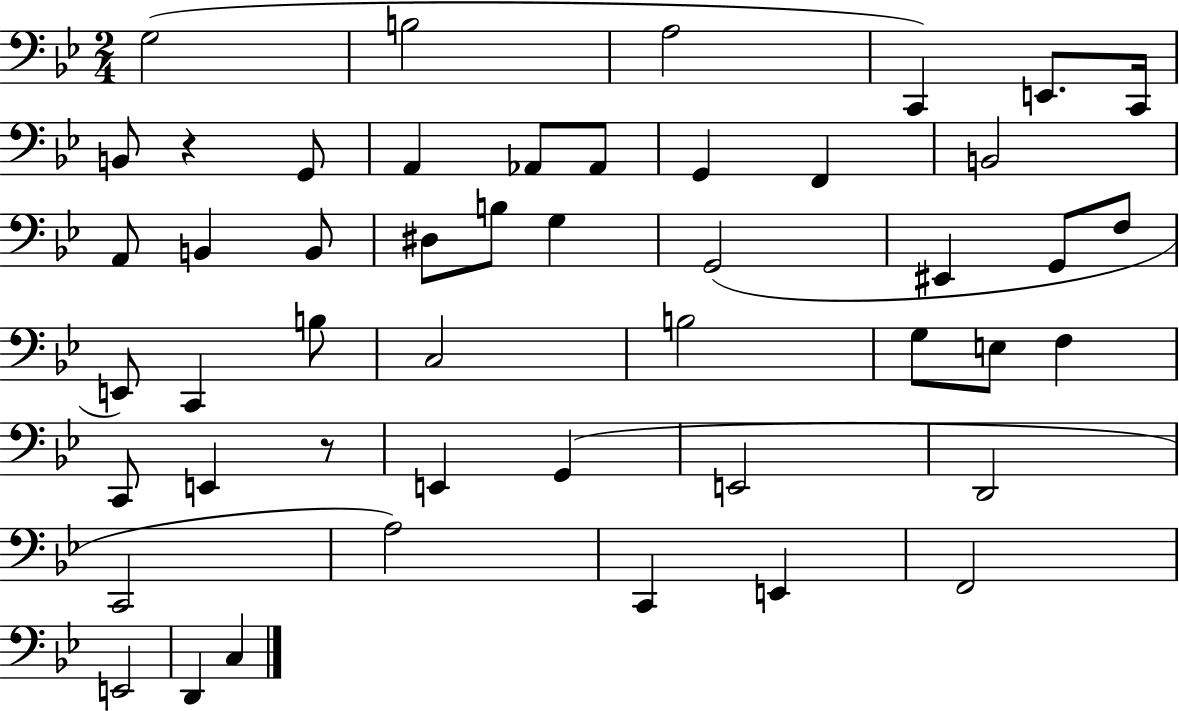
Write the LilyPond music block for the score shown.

{
  \clef bass
  \numericTimeSignature
  \time 2/4
  \key bes \major
  g2( | b2 | a2 | c,4) e,8. c,16 | \break b,8 r4 g,8 | a,4 aes,8 aes,8 | g,4 f,4 | b,2 | \break a,8 b,4 b,8 | dis8 b8 g4 | g,2( | eis,4 g,8 f8 | \break e,8) c,4 b8 | c2 | b2 | g8 e8 f4 | \break c,8 e,4 r8 | e,4 g,4( | e,2 | d,2 | \break c,2 | a2) | c,4 e,4 | f,2 | \break e,2 | d,4 c4 | \bar "|."
}